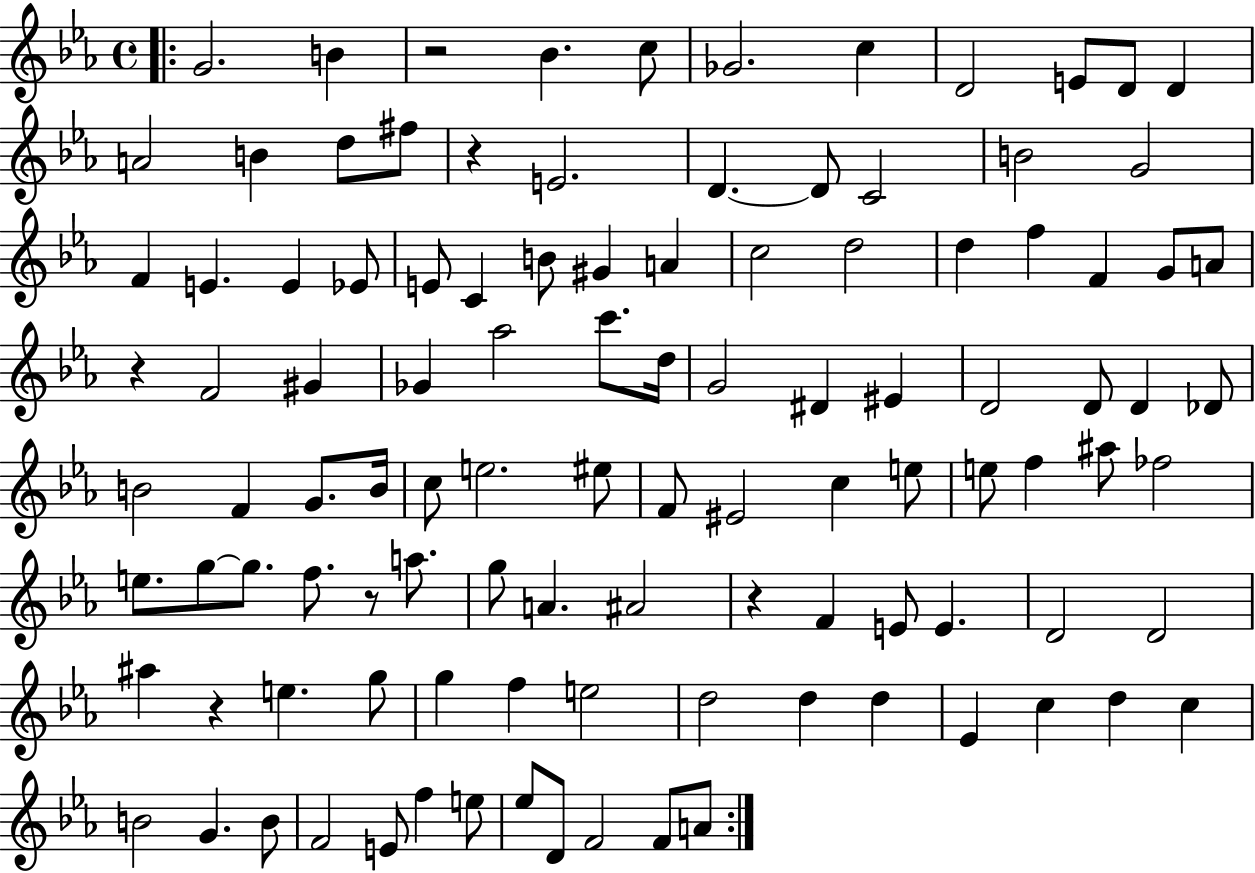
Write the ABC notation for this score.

X:1
T:
M:C
L:1/8
K:Eb
|: G6 =B2 | z4 B3 c | _G6 c2 | D4 =E D D2 |
=A4 =B2 d ^f | z2 =E6 | D3- D C4 | =B4 G4 |
F2 =E3 =E2 _E | =E C2 =B ^G2 =A2 | c4 d4 | d2 f2 F2 G =A |
z2 F4 ^G2 | _G2 a4 c'3/2 d/2 | G4 ^D2 ^E2 | D4 D D2 _D |
=B4 F2 G3/2 =B/2 | c =e6 ^e | F ^E4 c2 =e | =e f2 ^a _f4 |
=e3/2 g- g3/2 f3/2 z =a3/2 | g =A3 ^A4 | z2 F2 =E =E3 | D4 D4 |
^a2 z2 =e3 g | g2 f2 =e4 | d4 d2 d2 | E2 c2 d2 c2 |
=B4 G3 =B | F4 =E f2 =e | e D F4 F =A :|